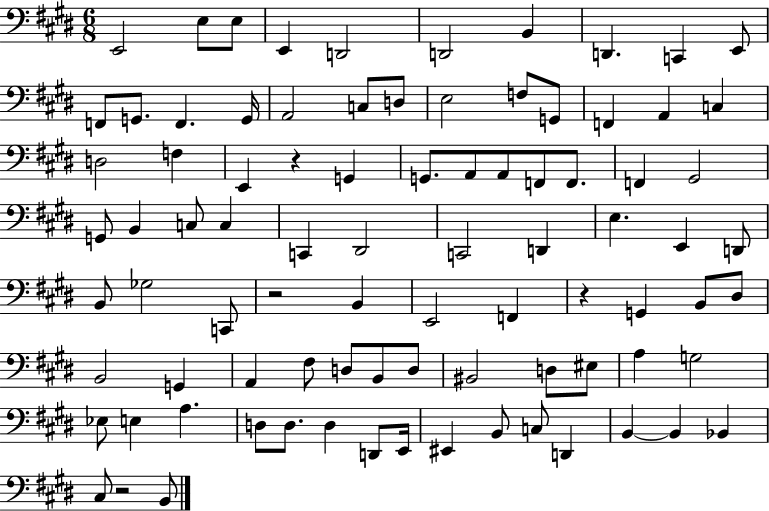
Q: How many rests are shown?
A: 4